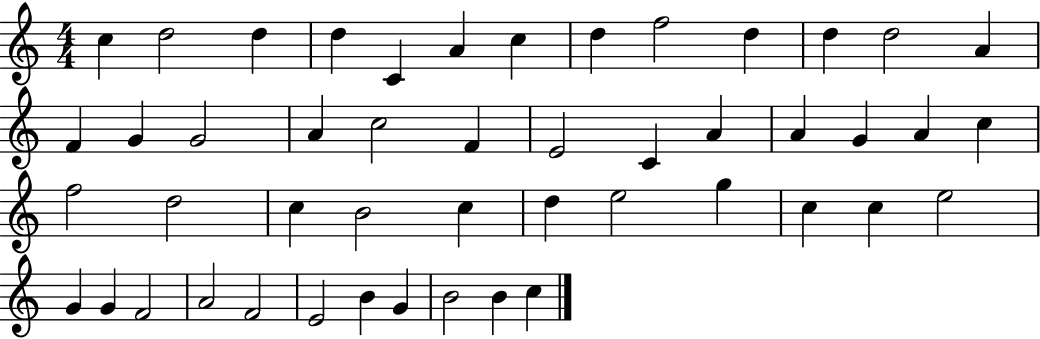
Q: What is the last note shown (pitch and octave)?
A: C5